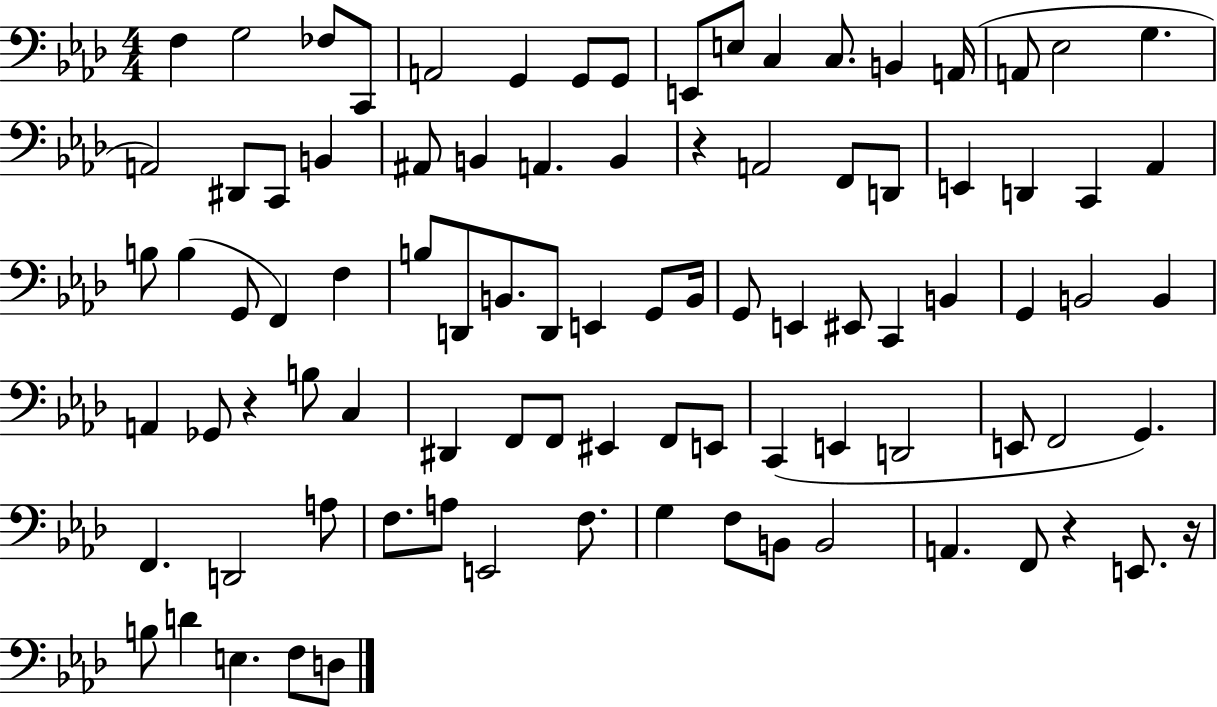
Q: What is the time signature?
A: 4/4